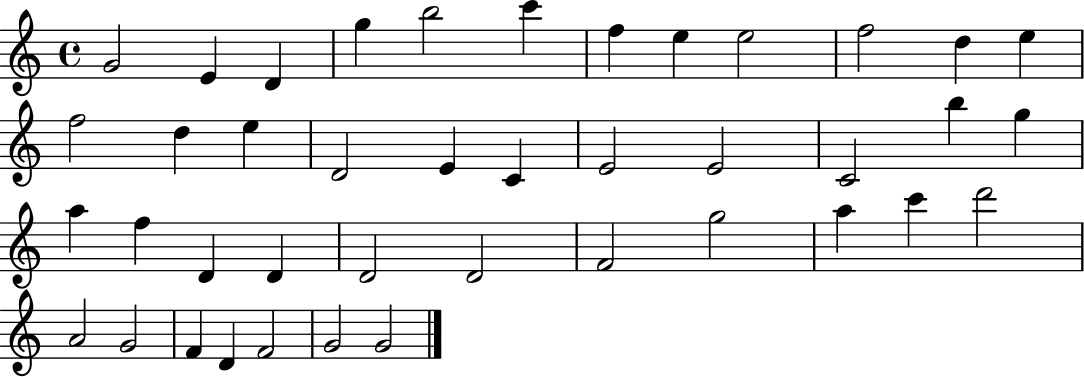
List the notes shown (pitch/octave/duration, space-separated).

G4/h E4/q D4/q G5/q B5/h C6/q F5/q E5/q E5/h F5/h D5/q E5/q F5/h D5/q E5/q D4/h E4/q C4/q E4/h E4/h C4/h B5/q G5/q A5/q F5/q D4/q D4/q D4/h D4/h F4/h G5/h A5/q C6/q D6/h A4/h G4/h F4/q D4/q F4/h G4/h G4/h